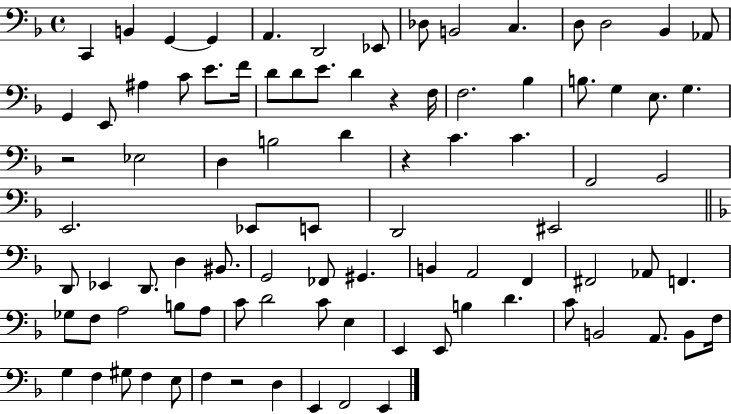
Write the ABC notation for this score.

X:1
T:
M:C
L:1/8
K:F clef=bass
C,,2 =B,,2 G,,2- G,,2 | A,,3 D,,4 _E,, | _D, =B,,4 C,3 | D, D,4 B,,2 _A,, |
G,,2 E,, ^A,2 C E3/2 F/2 | D D E3/2 D2 z2 F,/2 | F,6 B,2 | =B,3/2 G,2 E,3/2 G,3 |
z4 _E,4 | D,2 =B,4 D2 | z2 C3 C3 | F,,4 G,,4 |
E,,6 _E,, =E,, | D,,4 ^E,,4 ||
K:Dm clef=bass
D,, _E,,2 D,,3/2 D,2 ^B,,3/2 | G,,4 _F,, ^G,,3 | =B,,2 A,,4 F,,2 | ^F,,4 _A,, =F,,3 |
_G, F, A,4 =B, A, | C D4 C E,2 | E,,2 E,, =B,2 D3 | C =B,,4 A,,3/2 =B,, F,/2 |
G,2 F,2 ^G, F,2 E, | F,2 z4 D,2 | E,,2 F,,4 E,,2 |]